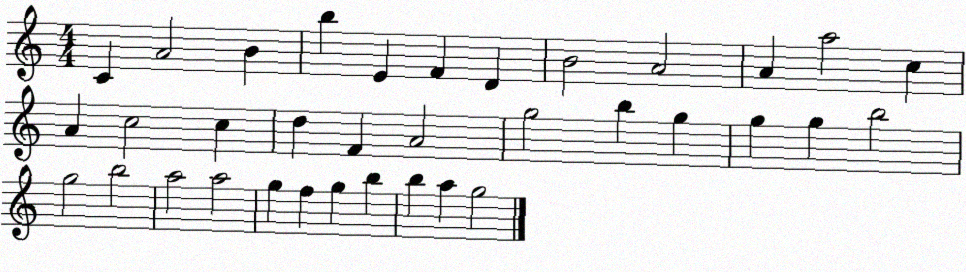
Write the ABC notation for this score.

X:1
T:
M:4/4
L:1/8
K:C
C2 A4 B2 | b2 E2 F2 D2 | B4 A4 | A2 a4 c2 |
A2 c4 c2 | d2 F2 A4 | g4 b2 g2 | g2 g2 b4 |
g4 b4 | a4 a4 | g2 f2 g2 b2 | b2 a2 g4 |]